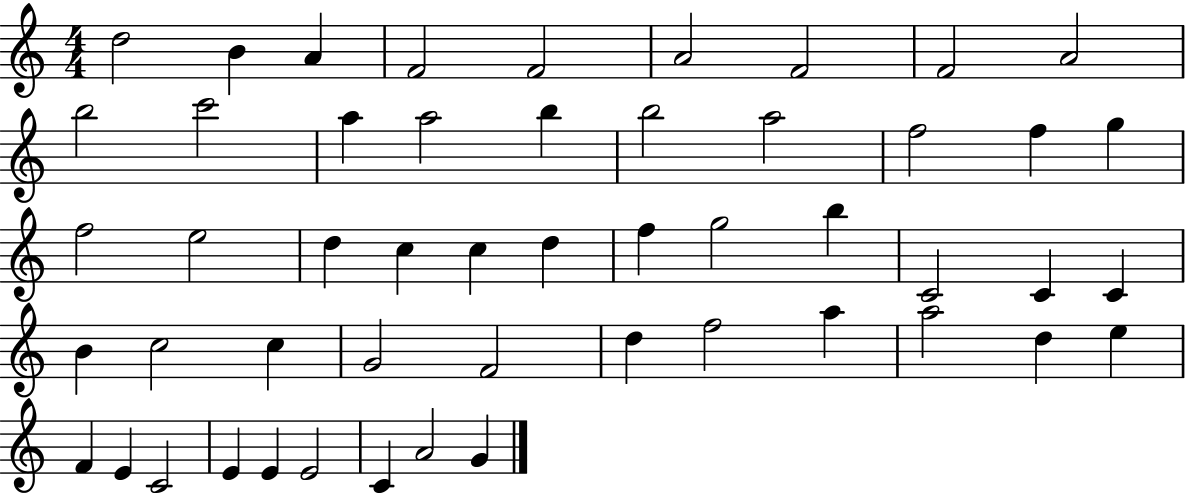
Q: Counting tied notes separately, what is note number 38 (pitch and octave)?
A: F5